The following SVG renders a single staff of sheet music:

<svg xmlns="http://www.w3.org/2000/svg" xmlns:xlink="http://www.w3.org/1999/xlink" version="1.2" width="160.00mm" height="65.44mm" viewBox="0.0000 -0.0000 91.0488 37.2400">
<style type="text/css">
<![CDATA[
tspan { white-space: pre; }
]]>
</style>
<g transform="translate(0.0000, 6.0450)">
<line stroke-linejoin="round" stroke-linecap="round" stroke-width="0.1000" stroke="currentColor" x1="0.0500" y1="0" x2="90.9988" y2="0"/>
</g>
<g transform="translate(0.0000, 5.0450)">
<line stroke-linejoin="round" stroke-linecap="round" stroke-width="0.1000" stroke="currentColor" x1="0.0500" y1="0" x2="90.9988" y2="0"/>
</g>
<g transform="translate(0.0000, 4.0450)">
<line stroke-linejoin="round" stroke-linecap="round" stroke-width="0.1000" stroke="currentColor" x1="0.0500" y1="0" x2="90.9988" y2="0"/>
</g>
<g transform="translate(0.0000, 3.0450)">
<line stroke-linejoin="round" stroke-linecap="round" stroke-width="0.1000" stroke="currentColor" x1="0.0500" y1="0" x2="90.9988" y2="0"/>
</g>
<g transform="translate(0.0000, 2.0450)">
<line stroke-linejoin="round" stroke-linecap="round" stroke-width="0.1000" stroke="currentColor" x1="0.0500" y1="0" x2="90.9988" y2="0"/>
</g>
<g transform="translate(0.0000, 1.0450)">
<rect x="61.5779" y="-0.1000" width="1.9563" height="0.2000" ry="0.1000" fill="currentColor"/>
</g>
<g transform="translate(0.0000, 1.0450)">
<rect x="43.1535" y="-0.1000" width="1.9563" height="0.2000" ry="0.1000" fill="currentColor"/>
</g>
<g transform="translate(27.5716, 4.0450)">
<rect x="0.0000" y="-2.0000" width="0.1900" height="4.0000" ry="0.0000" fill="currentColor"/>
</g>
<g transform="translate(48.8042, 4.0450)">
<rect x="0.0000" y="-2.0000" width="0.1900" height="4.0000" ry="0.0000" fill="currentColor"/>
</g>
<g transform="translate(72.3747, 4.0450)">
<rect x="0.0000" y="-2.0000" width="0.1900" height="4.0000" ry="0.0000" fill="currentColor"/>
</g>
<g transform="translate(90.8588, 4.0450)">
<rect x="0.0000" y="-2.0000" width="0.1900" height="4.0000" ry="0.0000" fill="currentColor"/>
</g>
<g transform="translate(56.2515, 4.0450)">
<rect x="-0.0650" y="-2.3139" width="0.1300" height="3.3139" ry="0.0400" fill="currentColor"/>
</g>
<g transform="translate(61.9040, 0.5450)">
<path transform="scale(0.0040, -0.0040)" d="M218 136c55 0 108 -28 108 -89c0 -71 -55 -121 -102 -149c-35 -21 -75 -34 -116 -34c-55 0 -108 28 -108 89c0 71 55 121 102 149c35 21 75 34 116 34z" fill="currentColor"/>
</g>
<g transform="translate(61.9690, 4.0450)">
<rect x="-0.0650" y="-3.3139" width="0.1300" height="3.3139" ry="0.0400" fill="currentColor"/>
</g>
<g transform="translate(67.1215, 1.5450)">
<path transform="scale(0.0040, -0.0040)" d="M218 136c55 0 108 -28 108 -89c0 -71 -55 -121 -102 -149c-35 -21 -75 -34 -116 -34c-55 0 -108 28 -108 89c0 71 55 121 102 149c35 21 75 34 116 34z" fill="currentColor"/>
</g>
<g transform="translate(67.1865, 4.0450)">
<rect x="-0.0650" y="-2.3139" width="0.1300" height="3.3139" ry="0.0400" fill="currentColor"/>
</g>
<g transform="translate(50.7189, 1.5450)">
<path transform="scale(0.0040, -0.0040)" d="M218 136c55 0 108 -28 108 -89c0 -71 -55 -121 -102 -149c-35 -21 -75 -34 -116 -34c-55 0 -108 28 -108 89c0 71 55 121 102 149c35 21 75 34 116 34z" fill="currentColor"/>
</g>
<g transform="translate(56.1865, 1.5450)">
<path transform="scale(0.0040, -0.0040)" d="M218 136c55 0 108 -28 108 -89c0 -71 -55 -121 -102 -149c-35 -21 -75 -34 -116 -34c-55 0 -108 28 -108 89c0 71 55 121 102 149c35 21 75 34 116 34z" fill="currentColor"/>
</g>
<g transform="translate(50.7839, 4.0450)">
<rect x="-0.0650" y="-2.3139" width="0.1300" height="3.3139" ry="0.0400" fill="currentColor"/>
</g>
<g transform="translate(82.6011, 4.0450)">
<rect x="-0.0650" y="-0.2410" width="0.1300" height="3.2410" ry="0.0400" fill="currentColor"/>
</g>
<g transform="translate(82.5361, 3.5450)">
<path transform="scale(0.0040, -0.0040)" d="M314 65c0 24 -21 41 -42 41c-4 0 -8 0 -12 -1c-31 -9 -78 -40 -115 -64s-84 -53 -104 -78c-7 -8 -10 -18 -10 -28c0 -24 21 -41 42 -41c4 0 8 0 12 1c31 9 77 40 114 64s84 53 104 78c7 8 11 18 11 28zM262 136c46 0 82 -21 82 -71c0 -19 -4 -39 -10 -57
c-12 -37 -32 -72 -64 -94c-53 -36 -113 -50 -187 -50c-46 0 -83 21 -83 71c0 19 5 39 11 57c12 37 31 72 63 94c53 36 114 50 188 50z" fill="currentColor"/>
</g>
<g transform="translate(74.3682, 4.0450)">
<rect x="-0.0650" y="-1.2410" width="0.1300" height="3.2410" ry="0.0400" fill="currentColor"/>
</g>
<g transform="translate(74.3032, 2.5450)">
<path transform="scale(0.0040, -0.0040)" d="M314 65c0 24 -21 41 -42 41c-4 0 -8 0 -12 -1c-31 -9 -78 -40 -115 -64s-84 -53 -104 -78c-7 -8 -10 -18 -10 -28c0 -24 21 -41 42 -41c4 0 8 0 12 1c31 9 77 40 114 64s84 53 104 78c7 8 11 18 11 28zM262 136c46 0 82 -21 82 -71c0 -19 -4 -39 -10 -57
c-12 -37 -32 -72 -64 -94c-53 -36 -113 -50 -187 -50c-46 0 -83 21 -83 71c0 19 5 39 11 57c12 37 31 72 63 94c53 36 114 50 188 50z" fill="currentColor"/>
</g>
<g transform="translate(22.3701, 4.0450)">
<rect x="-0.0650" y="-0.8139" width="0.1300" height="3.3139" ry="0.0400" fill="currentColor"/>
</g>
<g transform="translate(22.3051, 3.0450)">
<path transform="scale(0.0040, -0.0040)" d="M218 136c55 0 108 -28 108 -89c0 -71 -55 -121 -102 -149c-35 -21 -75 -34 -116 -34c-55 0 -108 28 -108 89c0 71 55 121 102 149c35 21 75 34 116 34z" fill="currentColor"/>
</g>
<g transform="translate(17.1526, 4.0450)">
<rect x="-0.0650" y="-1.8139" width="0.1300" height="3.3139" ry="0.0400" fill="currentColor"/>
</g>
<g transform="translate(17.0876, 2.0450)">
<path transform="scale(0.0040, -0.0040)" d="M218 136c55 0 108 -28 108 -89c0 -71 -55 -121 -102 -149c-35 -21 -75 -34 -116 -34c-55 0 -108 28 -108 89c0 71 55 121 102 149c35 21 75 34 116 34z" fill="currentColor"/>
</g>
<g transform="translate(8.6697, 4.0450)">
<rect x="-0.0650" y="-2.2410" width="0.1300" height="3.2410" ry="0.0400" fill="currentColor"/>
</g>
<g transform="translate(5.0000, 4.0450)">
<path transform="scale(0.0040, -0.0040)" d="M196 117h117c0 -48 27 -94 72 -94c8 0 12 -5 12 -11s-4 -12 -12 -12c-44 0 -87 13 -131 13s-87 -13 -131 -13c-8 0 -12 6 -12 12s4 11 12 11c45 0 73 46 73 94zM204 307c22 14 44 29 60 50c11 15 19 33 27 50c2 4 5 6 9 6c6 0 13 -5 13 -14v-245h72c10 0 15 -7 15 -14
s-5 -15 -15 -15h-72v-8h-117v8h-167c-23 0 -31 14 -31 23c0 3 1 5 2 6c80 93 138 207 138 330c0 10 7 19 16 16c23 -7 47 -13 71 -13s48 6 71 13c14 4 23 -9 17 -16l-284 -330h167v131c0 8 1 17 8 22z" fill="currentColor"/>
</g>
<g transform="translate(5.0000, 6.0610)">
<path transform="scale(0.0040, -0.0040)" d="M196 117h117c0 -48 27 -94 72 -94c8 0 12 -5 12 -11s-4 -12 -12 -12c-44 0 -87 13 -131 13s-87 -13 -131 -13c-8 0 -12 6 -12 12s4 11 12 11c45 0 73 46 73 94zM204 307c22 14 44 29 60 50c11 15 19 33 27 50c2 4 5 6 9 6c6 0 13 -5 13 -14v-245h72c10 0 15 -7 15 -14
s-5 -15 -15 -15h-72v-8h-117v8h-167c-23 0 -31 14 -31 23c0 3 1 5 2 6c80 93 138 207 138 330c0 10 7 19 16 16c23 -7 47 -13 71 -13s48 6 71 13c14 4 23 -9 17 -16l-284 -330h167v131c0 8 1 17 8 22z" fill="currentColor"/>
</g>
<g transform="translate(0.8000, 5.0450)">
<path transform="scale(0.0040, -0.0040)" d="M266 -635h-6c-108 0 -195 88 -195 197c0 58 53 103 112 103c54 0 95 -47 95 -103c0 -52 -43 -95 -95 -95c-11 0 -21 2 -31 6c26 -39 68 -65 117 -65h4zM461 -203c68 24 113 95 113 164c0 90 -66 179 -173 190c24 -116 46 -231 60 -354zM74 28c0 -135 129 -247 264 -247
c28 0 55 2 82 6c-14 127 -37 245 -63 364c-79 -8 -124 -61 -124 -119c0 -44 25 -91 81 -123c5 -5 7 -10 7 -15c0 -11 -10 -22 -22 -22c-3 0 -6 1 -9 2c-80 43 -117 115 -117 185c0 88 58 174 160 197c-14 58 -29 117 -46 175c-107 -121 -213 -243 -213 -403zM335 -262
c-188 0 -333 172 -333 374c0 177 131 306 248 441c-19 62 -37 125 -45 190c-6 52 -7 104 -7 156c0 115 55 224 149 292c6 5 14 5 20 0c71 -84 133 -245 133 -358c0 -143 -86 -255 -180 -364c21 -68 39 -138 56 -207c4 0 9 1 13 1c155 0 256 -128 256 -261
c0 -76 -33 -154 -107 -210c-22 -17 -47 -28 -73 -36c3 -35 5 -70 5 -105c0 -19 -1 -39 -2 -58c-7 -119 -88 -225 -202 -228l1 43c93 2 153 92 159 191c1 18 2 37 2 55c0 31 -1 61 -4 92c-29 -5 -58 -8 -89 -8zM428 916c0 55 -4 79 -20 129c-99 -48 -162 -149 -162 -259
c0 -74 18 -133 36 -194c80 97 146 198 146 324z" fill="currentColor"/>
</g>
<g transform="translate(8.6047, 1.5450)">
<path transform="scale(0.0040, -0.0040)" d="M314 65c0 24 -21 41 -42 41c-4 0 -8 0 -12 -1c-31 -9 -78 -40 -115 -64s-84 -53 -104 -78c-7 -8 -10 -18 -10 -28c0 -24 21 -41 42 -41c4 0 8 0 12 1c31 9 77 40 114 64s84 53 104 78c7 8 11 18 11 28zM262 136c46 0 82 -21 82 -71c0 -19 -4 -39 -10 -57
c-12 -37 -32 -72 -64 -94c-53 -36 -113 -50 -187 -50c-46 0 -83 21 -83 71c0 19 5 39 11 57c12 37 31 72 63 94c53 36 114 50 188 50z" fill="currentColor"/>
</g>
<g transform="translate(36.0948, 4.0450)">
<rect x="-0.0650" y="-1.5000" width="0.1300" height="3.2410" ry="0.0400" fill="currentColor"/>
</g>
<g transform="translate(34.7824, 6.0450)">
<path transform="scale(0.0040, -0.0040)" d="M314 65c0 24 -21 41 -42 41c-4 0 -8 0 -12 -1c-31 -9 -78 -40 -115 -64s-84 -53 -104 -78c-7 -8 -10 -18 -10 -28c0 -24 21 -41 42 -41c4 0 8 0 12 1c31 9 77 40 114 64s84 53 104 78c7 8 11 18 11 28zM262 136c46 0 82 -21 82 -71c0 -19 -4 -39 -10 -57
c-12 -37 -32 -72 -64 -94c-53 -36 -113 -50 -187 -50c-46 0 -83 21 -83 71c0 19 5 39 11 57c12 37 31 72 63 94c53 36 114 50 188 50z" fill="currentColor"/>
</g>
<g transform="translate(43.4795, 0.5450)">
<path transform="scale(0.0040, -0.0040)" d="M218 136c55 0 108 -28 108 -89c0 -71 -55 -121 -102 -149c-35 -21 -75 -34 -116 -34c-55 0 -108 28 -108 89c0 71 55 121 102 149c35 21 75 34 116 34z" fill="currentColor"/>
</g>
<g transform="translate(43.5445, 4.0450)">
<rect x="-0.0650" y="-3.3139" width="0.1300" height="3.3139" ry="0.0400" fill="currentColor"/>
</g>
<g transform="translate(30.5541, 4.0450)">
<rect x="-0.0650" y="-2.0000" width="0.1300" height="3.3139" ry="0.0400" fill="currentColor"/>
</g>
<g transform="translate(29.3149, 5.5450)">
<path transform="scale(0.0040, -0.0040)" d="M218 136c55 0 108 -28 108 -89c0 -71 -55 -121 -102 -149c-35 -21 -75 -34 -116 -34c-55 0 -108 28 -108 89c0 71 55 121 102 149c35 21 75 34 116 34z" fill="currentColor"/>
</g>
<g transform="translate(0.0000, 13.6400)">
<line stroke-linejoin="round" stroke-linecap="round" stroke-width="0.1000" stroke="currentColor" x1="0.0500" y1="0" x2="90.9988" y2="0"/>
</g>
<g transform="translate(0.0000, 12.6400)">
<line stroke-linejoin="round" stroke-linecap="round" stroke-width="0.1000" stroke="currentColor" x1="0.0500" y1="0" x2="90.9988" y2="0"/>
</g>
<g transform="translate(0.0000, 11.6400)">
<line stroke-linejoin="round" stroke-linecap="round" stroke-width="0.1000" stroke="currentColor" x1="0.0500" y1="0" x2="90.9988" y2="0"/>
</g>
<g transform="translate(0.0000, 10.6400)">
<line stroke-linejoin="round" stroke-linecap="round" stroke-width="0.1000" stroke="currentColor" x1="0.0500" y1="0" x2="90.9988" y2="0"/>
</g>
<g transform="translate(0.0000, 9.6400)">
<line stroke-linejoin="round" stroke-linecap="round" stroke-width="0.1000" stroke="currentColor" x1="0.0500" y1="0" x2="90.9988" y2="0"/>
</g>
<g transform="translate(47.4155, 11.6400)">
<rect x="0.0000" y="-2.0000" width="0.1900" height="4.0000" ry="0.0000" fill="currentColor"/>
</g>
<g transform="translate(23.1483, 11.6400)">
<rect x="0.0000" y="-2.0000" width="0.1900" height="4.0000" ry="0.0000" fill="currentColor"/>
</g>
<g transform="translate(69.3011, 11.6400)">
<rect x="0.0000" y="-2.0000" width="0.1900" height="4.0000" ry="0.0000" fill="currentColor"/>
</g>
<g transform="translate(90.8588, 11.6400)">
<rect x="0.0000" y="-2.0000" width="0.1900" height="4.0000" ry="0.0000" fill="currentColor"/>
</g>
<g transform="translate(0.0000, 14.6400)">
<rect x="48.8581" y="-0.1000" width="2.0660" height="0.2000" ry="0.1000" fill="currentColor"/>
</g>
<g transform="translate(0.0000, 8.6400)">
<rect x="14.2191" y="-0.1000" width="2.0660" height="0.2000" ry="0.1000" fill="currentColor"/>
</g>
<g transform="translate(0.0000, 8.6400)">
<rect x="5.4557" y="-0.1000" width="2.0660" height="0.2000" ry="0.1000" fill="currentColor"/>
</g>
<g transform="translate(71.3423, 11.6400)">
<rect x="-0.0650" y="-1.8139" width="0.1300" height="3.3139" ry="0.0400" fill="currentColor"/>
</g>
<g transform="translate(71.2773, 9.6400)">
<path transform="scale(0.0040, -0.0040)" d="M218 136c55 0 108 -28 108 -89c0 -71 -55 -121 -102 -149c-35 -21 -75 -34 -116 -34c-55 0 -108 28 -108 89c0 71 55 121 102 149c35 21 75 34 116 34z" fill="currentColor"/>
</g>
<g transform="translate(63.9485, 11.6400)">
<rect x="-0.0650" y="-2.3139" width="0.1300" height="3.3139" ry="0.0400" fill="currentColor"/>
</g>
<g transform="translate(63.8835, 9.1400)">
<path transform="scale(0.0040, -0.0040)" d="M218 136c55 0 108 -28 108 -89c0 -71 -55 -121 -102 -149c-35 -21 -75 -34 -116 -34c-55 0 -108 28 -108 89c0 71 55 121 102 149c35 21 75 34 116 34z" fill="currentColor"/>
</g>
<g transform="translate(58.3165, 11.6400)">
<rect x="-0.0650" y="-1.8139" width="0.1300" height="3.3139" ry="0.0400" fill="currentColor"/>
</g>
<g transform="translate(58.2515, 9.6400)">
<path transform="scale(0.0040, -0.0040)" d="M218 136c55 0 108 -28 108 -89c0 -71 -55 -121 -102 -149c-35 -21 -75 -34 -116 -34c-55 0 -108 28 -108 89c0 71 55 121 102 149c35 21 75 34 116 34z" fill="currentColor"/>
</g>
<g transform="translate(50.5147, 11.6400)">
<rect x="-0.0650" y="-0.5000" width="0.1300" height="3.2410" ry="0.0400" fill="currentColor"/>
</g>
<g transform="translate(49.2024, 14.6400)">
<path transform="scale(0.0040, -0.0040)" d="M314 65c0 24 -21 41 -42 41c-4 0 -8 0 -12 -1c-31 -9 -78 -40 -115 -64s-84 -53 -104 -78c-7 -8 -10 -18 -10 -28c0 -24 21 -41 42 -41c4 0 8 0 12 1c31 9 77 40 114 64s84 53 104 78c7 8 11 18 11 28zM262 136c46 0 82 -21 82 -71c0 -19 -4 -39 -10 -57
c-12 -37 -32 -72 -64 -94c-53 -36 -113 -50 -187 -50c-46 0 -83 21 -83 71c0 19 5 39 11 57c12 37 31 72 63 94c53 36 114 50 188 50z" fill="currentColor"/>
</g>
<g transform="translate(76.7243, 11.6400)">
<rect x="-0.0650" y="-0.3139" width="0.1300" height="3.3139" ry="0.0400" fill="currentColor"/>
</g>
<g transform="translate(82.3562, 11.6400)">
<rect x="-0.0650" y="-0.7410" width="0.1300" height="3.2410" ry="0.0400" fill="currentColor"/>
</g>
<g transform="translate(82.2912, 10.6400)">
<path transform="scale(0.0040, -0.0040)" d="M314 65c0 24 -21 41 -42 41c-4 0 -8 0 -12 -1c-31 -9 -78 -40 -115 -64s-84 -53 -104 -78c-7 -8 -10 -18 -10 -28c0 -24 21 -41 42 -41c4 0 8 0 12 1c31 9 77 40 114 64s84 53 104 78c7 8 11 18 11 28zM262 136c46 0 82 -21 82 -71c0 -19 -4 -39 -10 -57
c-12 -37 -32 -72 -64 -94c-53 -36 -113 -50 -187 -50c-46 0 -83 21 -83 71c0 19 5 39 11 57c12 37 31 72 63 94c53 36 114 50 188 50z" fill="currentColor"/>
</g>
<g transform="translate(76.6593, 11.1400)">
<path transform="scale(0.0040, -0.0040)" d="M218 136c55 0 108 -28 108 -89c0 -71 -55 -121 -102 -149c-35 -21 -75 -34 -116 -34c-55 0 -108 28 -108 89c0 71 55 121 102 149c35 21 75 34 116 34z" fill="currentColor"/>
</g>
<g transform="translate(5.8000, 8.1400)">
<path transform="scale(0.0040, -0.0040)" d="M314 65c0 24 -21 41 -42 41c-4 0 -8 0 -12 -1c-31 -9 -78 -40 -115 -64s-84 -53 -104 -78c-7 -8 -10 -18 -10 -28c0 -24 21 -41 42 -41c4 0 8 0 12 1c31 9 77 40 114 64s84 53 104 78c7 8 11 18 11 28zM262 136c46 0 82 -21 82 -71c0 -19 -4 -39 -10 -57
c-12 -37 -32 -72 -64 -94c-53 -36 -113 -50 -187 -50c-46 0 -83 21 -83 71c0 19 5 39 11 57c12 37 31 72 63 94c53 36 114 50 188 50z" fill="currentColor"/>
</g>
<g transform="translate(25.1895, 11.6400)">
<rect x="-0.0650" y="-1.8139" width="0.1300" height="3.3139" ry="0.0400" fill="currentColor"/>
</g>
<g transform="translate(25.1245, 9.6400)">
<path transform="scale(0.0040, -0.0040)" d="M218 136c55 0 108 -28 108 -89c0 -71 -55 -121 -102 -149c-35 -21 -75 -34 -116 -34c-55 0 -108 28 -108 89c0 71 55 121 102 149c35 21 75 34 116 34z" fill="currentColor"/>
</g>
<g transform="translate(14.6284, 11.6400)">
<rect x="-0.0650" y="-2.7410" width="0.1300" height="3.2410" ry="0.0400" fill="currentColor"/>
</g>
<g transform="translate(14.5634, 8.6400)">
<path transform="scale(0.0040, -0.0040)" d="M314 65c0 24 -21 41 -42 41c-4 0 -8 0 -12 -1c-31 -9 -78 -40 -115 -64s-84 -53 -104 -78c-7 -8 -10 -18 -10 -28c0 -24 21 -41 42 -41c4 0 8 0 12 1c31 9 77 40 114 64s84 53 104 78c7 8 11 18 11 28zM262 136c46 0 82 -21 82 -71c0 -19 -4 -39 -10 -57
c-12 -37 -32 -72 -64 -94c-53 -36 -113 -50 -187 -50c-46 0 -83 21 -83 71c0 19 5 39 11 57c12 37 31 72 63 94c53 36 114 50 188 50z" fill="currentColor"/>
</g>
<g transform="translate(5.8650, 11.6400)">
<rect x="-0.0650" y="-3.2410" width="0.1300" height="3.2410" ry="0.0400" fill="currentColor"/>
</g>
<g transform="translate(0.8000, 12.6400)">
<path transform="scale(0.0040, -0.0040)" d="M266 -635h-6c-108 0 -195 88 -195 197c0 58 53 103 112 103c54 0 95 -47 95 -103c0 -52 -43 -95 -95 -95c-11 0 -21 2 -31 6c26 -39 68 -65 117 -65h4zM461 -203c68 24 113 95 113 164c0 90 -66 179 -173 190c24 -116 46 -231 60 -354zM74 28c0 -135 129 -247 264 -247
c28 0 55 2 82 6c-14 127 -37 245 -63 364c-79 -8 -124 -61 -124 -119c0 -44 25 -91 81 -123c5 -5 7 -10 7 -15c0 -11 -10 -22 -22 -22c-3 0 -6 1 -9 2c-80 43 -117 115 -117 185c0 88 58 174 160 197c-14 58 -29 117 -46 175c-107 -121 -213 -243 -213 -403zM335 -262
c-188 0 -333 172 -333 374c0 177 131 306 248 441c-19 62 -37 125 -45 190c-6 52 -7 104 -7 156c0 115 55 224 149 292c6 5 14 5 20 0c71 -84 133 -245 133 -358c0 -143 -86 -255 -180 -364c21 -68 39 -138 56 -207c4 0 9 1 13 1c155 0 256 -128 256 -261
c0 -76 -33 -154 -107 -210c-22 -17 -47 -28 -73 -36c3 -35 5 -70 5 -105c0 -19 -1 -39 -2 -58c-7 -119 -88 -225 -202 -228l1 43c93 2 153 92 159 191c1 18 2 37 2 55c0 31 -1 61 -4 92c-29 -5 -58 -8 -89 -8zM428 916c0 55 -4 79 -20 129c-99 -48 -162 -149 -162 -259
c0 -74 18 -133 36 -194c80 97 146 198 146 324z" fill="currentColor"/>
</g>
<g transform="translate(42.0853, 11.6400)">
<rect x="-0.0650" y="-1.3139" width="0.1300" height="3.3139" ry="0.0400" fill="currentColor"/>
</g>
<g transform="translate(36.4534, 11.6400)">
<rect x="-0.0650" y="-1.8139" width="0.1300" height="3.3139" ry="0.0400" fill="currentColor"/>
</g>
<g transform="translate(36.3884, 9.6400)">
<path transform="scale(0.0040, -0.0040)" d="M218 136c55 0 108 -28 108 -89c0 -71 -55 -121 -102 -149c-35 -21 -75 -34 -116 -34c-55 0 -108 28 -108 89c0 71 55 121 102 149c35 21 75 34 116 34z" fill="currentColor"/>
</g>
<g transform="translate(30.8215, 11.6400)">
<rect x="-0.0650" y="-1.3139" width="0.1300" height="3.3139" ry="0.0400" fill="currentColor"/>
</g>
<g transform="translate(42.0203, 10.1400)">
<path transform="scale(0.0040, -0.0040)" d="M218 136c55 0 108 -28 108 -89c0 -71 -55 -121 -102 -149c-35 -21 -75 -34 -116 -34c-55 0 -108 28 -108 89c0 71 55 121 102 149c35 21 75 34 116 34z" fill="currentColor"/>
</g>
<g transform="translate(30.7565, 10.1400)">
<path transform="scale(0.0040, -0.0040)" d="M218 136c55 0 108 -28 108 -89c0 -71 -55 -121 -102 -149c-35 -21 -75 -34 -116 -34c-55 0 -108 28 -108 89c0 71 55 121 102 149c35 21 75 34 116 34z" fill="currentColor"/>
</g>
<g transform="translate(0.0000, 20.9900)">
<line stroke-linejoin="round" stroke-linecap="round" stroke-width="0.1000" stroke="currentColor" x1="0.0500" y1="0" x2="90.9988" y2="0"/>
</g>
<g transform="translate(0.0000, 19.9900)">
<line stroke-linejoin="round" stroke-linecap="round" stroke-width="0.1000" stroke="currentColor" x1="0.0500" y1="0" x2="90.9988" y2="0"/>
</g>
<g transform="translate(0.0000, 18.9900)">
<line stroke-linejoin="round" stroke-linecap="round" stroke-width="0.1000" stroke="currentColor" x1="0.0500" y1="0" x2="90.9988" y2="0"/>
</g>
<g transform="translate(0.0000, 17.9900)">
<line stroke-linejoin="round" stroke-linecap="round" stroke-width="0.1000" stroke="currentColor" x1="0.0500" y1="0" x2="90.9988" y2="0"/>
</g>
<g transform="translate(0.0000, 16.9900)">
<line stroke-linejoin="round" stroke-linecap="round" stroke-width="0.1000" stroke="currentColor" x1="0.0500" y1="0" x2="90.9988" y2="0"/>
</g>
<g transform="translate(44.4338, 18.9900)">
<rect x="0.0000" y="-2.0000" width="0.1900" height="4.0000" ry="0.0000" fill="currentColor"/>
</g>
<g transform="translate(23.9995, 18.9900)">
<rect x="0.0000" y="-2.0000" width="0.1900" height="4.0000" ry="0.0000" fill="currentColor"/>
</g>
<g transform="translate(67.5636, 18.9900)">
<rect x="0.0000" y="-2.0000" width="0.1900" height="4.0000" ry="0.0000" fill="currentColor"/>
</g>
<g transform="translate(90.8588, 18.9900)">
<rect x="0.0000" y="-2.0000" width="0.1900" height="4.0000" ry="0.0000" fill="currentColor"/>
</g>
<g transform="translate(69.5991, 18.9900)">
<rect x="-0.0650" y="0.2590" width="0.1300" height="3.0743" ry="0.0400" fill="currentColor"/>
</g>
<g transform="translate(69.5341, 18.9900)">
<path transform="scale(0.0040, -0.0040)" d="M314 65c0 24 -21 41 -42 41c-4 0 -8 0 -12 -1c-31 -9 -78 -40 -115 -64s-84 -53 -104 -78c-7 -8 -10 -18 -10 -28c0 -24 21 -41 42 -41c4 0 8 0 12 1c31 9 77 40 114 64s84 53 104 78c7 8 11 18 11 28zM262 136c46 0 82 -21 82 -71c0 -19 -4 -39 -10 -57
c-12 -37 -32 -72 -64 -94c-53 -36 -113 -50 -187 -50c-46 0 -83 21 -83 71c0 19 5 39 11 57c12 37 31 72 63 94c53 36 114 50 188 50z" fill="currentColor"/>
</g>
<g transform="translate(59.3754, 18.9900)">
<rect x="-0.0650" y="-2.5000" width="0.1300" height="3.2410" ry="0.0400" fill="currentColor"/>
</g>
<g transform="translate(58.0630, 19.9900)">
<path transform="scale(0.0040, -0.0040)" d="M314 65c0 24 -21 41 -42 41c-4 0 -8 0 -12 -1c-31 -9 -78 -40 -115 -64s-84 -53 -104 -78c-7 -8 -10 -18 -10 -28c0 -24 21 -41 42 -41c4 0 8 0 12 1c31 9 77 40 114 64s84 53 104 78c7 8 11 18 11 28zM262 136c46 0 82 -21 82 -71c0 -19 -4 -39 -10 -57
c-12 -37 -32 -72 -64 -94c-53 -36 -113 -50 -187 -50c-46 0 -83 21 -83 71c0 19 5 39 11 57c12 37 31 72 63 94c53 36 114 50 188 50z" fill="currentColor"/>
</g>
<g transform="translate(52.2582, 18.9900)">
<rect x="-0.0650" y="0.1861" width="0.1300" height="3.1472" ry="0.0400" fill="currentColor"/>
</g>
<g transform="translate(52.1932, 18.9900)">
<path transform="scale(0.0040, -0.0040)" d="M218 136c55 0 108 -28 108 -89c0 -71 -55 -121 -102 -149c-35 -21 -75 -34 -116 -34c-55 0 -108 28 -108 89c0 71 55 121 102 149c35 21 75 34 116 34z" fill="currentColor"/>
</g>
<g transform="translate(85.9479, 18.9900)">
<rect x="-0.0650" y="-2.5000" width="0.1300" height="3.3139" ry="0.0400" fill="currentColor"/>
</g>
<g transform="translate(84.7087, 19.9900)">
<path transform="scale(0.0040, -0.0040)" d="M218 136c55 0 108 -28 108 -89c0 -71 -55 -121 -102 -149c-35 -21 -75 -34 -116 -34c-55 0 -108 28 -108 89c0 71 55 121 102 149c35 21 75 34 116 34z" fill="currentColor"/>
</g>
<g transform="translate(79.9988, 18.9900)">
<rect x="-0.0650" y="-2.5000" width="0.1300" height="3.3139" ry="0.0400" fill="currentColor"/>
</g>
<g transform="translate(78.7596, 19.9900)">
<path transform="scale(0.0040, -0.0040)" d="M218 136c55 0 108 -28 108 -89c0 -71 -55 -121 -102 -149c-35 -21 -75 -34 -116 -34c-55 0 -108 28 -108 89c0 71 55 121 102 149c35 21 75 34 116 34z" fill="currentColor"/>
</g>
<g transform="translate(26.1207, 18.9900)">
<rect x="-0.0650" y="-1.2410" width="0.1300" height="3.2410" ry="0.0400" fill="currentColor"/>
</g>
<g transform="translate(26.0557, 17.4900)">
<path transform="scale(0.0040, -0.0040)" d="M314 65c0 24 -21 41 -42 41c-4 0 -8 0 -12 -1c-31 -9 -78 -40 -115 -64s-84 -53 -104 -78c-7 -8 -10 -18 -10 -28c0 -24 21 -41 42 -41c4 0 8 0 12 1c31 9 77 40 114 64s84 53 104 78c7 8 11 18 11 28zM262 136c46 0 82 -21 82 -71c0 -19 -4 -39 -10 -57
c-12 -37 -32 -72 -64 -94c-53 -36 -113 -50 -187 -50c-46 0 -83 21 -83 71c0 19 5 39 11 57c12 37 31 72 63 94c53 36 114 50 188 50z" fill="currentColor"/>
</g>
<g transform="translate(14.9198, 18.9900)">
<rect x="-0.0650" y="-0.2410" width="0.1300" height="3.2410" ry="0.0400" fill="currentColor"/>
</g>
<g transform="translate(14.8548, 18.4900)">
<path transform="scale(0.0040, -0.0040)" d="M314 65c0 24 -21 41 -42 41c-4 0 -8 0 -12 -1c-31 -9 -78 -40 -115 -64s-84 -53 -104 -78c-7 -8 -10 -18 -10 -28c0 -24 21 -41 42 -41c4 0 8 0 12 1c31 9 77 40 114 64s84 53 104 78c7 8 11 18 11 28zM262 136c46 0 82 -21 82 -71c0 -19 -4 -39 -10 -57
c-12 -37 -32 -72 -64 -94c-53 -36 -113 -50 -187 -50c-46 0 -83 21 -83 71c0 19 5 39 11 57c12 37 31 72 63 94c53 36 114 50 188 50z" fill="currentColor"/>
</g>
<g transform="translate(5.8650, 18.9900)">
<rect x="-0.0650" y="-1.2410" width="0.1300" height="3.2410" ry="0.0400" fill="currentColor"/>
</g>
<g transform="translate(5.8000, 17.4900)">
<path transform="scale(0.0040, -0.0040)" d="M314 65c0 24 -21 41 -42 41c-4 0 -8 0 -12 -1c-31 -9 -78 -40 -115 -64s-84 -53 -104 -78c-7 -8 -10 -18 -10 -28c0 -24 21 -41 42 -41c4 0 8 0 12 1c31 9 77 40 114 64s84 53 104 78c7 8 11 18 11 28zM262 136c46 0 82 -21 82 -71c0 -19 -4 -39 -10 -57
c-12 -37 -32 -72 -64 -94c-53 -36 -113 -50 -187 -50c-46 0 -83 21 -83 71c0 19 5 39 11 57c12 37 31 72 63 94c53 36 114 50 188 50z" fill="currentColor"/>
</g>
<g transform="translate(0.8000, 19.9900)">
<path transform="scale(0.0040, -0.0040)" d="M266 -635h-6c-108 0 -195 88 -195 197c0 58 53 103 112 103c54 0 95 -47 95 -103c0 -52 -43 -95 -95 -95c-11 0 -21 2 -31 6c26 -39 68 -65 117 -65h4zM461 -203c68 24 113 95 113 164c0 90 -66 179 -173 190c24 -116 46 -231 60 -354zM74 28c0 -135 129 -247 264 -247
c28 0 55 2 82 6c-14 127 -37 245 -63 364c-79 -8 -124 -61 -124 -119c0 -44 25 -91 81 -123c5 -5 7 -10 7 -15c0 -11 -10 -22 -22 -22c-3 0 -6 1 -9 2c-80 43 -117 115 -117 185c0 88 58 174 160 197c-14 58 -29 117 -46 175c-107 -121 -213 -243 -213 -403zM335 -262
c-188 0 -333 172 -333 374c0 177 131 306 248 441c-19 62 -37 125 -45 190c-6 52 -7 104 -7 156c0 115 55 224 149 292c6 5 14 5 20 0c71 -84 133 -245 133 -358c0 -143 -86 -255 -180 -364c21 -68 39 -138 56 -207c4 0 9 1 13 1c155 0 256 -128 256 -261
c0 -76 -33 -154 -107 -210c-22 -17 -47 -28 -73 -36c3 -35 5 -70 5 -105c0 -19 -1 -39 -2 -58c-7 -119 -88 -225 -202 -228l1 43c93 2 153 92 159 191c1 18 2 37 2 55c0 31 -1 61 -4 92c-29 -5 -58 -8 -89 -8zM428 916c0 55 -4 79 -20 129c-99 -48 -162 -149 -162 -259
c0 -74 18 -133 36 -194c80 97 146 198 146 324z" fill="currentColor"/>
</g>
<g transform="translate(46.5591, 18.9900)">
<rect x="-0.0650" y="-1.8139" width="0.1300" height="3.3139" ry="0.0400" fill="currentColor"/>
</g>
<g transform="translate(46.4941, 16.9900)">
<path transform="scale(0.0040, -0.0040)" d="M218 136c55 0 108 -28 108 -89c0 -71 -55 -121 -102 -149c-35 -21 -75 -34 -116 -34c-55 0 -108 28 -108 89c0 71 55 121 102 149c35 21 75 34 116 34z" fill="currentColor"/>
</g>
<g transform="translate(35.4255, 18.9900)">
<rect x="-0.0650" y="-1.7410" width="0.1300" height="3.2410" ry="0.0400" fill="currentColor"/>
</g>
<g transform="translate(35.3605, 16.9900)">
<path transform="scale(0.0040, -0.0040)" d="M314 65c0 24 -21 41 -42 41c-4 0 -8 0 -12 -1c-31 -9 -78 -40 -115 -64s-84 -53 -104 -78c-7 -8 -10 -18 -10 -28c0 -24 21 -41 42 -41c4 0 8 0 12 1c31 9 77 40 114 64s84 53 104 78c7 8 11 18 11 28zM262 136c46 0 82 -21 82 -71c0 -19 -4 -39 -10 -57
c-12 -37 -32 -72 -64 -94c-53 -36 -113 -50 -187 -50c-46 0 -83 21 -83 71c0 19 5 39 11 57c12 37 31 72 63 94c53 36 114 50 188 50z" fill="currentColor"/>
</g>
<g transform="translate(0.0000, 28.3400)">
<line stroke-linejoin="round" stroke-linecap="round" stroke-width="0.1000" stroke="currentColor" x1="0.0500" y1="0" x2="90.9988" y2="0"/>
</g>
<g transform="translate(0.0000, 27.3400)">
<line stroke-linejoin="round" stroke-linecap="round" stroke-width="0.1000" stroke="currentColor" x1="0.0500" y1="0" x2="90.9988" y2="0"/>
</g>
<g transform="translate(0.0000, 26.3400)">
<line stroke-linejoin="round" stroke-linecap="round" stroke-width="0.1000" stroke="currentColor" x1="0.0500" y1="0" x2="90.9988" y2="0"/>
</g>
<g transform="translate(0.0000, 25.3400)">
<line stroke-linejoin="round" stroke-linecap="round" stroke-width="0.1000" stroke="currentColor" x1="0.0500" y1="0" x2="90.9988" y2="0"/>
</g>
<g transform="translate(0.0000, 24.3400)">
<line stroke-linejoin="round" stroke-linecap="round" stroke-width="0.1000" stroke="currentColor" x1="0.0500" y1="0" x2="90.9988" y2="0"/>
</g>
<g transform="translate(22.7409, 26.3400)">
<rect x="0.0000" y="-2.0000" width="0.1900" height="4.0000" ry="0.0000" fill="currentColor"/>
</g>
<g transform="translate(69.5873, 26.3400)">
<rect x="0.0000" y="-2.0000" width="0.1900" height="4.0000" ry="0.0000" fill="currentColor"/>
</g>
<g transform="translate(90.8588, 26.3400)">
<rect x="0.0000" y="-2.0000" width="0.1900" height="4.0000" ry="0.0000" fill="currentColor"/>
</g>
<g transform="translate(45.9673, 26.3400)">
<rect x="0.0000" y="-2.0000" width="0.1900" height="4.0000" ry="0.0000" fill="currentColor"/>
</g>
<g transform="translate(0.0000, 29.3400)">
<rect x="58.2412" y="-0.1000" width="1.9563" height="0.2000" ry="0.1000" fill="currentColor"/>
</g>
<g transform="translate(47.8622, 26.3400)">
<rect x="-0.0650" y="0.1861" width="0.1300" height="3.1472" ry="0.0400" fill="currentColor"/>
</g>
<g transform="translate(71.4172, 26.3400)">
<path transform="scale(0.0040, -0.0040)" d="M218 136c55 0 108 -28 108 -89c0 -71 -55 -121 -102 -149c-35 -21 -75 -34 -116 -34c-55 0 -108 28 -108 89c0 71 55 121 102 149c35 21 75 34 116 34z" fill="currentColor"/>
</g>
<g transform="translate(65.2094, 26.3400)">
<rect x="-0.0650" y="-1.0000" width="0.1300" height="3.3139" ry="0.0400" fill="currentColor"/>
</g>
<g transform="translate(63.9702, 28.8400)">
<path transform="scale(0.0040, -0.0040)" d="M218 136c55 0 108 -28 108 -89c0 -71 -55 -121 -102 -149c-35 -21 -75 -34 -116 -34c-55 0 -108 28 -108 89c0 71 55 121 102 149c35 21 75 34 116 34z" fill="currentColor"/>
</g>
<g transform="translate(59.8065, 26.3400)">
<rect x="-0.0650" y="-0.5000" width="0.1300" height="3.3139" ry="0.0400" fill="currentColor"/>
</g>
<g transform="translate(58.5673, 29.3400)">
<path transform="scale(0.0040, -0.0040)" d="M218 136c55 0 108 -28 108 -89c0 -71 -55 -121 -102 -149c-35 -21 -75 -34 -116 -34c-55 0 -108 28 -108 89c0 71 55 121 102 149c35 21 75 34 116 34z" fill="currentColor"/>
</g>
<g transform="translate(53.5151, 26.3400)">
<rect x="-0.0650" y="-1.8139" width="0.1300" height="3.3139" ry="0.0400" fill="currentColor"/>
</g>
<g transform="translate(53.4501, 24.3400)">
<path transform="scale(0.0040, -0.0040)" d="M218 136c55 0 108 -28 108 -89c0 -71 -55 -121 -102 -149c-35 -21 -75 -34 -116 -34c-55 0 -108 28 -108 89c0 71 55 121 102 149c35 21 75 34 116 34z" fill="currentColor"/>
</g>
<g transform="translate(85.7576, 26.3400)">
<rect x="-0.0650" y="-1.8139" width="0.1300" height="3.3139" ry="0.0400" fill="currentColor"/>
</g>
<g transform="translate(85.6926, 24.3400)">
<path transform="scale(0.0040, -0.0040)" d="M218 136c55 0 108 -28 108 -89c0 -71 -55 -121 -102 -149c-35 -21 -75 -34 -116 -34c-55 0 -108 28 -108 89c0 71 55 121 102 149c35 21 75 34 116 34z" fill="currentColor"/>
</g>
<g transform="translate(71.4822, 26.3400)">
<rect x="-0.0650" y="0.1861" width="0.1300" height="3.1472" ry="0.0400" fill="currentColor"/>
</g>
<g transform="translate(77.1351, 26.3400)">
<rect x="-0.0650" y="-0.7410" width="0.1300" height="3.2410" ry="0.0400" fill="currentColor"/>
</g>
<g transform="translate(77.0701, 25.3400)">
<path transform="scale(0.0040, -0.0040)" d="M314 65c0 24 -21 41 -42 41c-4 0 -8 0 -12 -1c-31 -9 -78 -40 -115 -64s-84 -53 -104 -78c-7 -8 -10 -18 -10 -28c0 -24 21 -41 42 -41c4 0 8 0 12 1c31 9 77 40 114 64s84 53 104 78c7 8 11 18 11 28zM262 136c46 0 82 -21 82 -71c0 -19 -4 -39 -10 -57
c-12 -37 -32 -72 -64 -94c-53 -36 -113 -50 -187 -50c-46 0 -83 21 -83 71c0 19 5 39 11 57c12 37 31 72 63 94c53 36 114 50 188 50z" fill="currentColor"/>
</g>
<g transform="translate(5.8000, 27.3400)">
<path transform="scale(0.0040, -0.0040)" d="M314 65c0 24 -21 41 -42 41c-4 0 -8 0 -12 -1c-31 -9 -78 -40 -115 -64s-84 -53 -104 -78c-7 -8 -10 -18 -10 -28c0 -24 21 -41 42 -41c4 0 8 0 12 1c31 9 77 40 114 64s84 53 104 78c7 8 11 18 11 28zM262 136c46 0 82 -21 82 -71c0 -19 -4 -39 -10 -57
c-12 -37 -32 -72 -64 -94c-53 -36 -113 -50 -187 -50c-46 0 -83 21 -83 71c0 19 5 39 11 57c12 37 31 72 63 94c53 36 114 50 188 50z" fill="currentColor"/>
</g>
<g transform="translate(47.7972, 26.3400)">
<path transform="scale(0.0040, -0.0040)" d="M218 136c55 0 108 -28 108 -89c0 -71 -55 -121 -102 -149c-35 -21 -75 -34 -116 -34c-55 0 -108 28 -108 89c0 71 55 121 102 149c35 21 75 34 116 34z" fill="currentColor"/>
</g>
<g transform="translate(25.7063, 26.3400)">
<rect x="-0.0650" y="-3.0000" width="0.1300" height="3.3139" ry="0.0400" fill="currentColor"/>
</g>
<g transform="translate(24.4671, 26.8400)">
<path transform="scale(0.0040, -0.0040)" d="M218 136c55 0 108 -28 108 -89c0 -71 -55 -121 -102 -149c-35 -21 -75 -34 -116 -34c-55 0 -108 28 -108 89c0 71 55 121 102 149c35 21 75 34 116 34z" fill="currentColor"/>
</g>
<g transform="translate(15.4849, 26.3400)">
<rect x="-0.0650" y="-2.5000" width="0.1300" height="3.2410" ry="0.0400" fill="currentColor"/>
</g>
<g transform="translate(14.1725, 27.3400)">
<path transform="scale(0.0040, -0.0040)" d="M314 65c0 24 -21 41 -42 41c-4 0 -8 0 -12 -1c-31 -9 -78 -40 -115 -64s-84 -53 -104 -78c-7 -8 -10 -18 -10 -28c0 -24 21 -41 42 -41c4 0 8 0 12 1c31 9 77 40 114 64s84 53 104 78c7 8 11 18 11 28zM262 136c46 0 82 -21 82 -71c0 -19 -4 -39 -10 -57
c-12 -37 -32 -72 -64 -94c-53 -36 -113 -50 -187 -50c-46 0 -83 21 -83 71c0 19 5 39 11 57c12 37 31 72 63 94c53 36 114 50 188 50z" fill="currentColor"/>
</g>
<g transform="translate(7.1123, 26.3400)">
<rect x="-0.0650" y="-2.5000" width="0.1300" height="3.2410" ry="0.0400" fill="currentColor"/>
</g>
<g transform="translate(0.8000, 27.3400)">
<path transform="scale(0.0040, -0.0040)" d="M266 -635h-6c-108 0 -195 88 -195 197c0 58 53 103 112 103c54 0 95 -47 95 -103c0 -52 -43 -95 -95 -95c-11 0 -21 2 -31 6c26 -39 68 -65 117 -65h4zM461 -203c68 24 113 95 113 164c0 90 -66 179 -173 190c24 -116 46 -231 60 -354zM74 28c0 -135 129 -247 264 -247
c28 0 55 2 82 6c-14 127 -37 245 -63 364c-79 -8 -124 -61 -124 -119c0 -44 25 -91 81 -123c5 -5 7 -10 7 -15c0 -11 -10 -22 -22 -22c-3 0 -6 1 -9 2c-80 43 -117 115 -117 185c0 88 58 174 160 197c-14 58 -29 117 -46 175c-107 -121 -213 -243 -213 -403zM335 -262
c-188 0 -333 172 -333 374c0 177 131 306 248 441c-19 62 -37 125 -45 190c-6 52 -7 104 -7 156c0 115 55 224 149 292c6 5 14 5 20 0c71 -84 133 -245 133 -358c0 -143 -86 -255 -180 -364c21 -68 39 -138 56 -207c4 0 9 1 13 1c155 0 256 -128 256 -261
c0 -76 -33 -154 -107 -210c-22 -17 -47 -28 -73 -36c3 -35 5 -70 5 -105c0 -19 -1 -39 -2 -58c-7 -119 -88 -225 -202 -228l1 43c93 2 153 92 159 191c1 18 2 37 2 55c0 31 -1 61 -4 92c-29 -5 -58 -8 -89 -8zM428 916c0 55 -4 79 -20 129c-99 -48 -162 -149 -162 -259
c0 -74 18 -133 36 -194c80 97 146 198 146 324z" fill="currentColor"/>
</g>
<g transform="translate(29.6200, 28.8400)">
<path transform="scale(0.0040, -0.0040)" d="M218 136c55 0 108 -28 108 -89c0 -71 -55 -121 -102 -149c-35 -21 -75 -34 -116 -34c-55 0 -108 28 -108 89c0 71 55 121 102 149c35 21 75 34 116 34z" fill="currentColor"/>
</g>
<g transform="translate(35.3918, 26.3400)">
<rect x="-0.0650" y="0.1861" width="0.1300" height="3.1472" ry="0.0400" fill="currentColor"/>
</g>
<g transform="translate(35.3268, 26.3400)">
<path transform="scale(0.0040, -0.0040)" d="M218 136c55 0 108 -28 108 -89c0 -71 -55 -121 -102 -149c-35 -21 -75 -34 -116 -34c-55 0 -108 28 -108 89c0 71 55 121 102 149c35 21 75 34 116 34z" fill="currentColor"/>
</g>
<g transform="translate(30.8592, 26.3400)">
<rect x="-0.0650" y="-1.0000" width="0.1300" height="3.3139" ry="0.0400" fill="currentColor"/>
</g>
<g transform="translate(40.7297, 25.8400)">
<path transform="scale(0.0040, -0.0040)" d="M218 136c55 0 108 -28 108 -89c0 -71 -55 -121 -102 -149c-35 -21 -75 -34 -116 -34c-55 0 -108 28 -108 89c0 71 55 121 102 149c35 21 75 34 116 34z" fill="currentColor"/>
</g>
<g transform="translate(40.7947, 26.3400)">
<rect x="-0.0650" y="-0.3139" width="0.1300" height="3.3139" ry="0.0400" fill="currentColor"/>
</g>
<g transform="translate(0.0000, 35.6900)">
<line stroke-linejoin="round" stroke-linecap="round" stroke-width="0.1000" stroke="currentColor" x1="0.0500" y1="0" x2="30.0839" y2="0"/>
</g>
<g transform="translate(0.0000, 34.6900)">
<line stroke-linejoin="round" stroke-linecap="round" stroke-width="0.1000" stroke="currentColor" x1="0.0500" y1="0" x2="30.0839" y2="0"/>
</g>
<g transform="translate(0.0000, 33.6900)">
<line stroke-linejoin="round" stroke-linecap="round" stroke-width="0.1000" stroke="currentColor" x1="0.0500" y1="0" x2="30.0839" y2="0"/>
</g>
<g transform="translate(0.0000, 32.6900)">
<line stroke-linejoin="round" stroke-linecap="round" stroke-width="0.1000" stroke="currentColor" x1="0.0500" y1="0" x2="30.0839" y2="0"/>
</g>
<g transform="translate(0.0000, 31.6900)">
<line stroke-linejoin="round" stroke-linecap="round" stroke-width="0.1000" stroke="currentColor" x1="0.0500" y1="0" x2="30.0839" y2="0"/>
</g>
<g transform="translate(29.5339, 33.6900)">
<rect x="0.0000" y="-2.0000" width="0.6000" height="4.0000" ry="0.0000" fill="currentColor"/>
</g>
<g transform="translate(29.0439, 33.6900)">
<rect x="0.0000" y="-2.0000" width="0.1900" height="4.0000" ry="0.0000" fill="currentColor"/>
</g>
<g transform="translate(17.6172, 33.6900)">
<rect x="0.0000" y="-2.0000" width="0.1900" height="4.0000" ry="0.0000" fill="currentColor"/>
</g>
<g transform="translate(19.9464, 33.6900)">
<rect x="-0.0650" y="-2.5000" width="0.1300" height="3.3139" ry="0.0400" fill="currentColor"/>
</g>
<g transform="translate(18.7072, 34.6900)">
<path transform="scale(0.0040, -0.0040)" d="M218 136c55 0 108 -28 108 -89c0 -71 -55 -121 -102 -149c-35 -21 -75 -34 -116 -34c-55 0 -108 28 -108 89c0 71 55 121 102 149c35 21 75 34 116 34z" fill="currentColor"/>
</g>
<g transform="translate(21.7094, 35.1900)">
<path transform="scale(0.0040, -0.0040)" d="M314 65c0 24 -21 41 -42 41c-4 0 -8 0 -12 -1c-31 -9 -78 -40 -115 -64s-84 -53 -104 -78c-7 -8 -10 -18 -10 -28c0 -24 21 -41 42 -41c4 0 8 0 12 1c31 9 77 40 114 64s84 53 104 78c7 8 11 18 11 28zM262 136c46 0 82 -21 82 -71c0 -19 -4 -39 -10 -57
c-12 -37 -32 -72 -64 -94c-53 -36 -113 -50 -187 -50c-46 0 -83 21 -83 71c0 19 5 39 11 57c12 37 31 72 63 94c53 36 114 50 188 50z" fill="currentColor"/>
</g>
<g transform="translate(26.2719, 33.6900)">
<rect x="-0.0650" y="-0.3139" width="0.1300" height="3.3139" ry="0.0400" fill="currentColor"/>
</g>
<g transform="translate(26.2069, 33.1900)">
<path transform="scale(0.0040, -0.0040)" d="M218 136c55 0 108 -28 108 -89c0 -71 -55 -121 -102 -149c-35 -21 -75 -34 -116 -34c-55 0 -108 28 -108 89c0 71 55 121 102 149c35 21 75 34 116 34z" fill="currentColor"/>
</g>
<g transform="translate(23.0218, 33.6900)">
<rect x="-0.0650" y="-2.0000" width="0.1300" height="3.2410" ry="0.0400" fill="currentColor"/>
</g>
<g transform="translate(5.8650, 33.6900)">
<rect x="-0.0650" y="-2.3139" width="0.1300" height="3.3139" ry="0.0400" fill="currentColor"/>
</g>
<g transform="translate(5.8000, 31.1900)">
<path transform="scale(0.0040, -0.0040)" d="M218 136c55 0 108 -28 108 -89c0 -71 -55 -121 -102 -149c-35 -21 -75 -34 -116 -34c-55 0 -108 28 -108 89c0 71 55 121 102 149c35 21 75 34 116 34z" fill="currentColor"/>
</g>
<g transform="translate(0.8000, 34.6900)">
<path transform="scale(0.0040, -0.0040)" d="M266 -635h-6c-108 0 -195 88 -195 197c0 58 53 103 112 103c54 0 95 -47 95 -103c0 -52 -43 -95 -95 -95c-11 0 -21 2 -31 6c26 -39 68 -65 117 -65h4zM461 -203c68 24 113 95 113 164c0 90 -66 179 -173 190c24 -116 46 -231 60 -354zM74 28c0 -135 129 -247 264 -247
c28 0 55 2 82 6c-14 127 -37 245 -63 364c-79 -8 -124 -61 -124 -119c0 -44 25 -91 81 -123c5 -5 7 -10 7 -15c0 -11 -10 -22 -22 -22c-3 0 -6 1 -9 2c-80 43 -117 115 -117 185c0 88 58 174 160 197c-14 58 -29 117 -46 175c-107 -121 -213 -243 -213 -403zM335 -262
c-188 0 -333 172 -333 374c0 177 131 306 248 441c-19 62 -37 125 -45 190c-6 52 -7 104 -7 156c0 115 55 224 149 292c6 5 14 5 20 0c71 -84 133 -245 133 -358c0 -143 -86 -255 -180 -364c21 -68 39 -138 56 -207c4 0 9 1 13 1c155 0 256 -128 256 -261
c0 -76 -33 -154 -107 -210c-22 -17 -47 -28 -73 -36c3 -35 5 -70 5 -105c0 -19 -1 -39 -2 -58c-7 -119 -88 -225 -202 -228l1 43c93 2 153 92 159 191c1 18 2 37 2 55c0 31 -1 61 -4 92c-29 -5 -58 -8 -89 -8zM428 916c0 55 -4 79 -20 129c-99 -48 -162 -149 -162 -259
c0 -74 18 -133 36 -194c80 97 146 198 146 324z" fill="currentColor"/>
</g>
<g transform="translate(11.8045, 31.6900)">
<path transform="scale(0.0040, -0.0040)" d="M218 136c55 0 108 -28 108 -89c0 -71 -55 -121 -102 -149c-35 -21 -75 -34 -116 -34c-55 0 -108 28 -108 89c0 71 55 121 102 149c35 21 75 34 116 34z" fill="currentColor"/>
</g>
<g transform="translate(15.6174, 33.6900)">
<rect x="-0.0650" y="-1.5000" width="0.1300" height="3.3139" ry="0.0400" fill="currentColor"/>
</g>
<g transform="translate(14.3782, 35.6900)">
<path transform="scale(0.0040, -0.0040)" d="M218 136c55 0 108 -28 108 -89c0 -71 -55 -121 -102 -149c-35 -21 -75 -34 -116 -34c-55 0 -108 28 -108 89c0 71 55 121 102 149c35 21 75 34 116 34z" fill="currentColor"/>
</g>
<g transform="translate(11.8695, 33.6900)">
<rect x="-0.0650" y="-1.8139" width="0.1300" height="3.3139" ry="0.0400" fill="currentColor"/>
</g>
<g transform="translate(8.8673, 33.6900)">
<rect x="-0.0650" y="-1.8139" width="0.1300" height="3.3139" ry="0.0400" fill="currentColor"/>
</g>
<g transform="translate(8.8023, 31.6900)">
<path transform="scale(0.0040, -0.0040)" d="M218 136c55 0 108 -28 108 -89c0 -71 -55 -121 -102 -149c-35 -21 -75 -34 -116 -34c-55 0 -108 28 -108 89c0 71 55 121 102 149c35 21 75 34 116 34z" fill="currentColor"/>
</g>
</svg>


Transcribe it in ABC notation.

X:1
T:
M:4/4
L:1/8
K:C
g4 f2 d2 | F2 E4 b2 | g2 g2 b2 g2 | e4 c4 |
b4 a4 | f2 e2 f2 e2 | C4 f2 g2 | f2 c2 d4 |
e4 c4 | e4 f4 | f2 B2 G4 | B4 G2 G2 |
G4 G4 | A2 D2 B2 c2 | B2 f2 C2 D2 | B2 d4 f2 |
g2 f2 f2 E2 | G2 F4 c2 |]